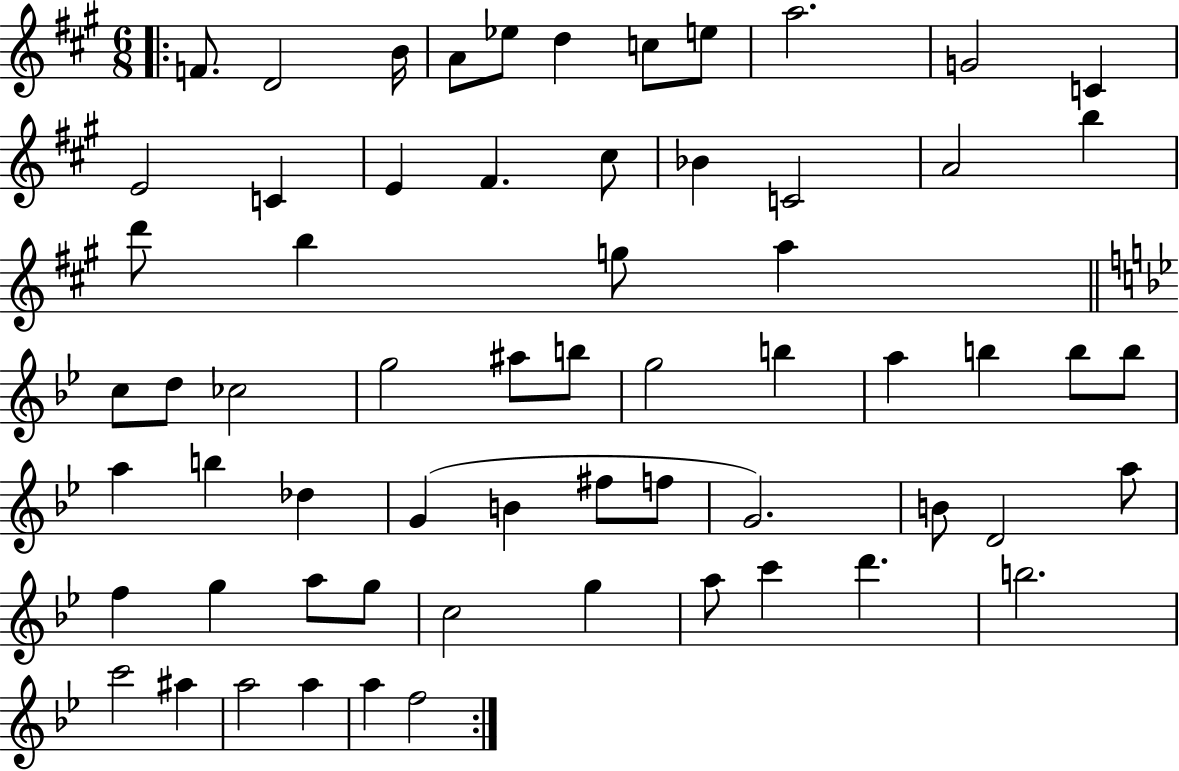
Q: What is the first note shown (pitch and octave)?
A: F4